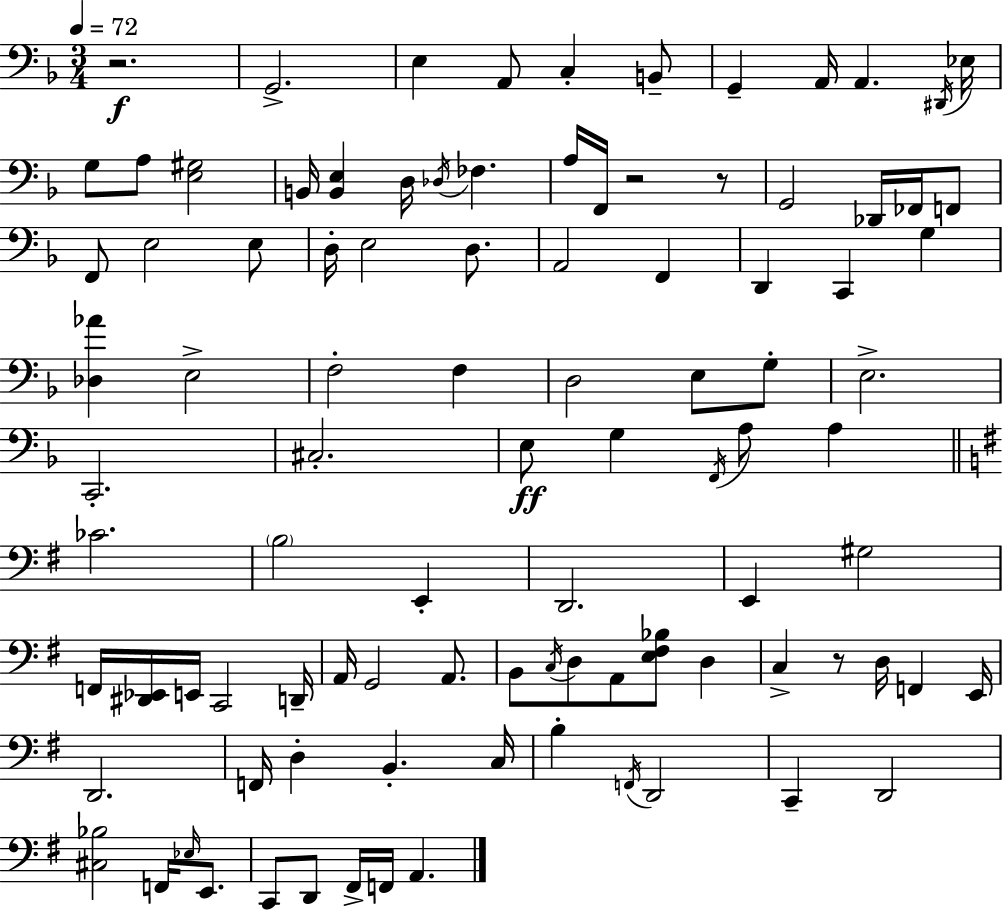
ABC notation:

X:1
T:
M:3/4
L:1/8
Q:1/4=72
K:Dm clef=bass
!f!z6 | !accent!G,,6 | E,2 A,, .C,2 !tenuto!=B,, | !tenuto!G,,2 A,,/2 A,,3 {/^D,,/2} _E,/2 |
G, A, [E,^G,]4 | =B,,/2 [=B,,E,]2 D,/2 {/_D,/2} _F,3 | A,/2 F,,/2 z4 z | G,,4 _D,,/2 _F,,/2 =F,, |
F,, E,4 E, | .D,/2 E,4 D,3/2 | A,,4 F,,2 | D,,2 C,,2 G,2 |
[_D,_A]2 !accent!E,4 | .F,4 F,2 | D,4 E, .G, | !accent!E,6 |
.C,,6 | .^C,6 | !ff!E, G,2 {/F,,/2} A, A,2 ||
K:Em clef=bass
_C6 | B,4 .E,,2 | D,,6 | E,,2 ^G,4 |
=F,,/2 [^D,,_E,,]/2 =E,,/2 C,,4 !tenuto!=D,,/2 | A,,/2 G,,4 A,,3/2 | B,, {/C,/2} D, A,, [E,F,_B,] D,2 | !accent!C,2 z D,/2 =F,,2 E,,/2 |
D,,6 | =F,,/2 .D,2 .B,,3 C,/2 | .B,2 {/=F,,/2} D,,4 | !tenuto!C,,2 D,,4 |
[^C,_B,]4 =F,,/2 {_E,/2} =E,,3/2 | C,, D,, !accent!F,,/2 =F,,/2 A,,3 |]